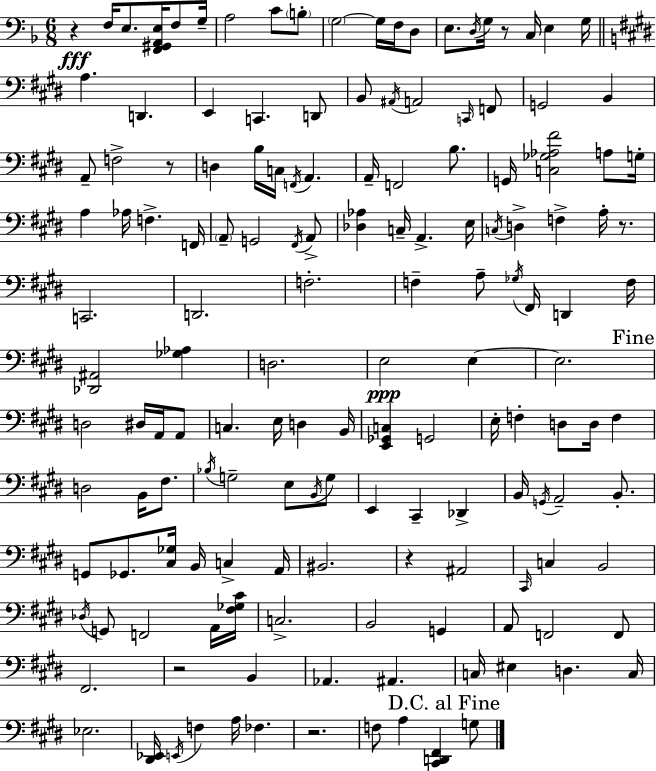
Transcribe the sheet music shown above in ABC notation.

X:1
T:
M:6/8
L:1/8
K:F clef=bass
!fff!z2 F,/2 E,3/2 [F,,^G,,A,,E,]/2 F, !tenuto!=G,/2 | A,4 C .=B, | G,4- G,/2 F,/2 D, | E,3/2 {/D,/2} G,/2 z C,/2 E,2 G,/2 ||
K:E clef=bass
A,3 =D,,3 | E,,2 =C,,3 =D,, | B,, {/^A,,/2} =A,,4 {=C,,/2} =F,, | =G,,4 B,,2 |
!tenuto!A,, !accent!=F,4 z | =D,2 B,/2 =C,/2 {/=F,,/2} A,,3 | !tenuto!A,,/2 =F,,4 B,3/2 | =G,,/2 [=C,_G,_A,F]4 =A, .=G,/2 |
A,2 _A,/2 !accent!=F,3 =F,,/2 | !tenuto!A,, =G,,4 {/F,,/2} !accent!A,, | [_D,_A,]2 !tenuto!=C,/2 !accent!=A,,3 E,/2 | {/=C,/2} !accent!=D,2 !accent!=F,2 .A,/2 z3/2 |
=C,,6 | =D,,6 | .=F,6 | !tenuto!=F,2 !tenuto!A, {/_G,/2} ^F,,/2 =D,,2 =F,/2 |
[_D,,^A,,]4 [_G,_A,]2 | =D,6 | !ppp!E,4 E,2- | E,6 "^Fine"|
=D,4 ^D,/2 A,,/2 A,, | =C,3 E,/2 =D,2 B,,/2 | [E,,_G,,=C,]2 =G,,4 | .E,/2 .=F,2 =D, =D,/2 =F,2 |
=D,4 B,,/2 F,3/2 | {/_B,/2} !tenuto!=G,4 E, {/=B,,/2} =G, | E,,2 !tenuto!C,,2 !accent!_D,,2 | B,,/2 {/=G,,/2} !tenuto!A,,4 .B,,3/2 |
=G,, _G,,3/2 [C,_G,]/2 B,,/2 !accent!=C,2 A,,/2 | ^B,,6 | z2 ^A,,4 | {C,,/2} =C,2 B,,4 |
{/_D,/2} =G,, =F,,4 A,,/2 [^F,_G,C]/2 | !accent!=C,6 | B,,4 =G,,2 | A,, =F,,4 =F,, |
F,,6 | z4 B,,2 | _A,,3 ^A,,3 | =C,/2 ^E,2 =D,3 =C,/2 |
_E,6 | [D,,_E,,]/2 {/=E,,/2} =F,2 A,/2 _F,3 | z6 | =F, A,2 [C,,=D,,^F,,]2 =G, "^D.C. al Fine"|]